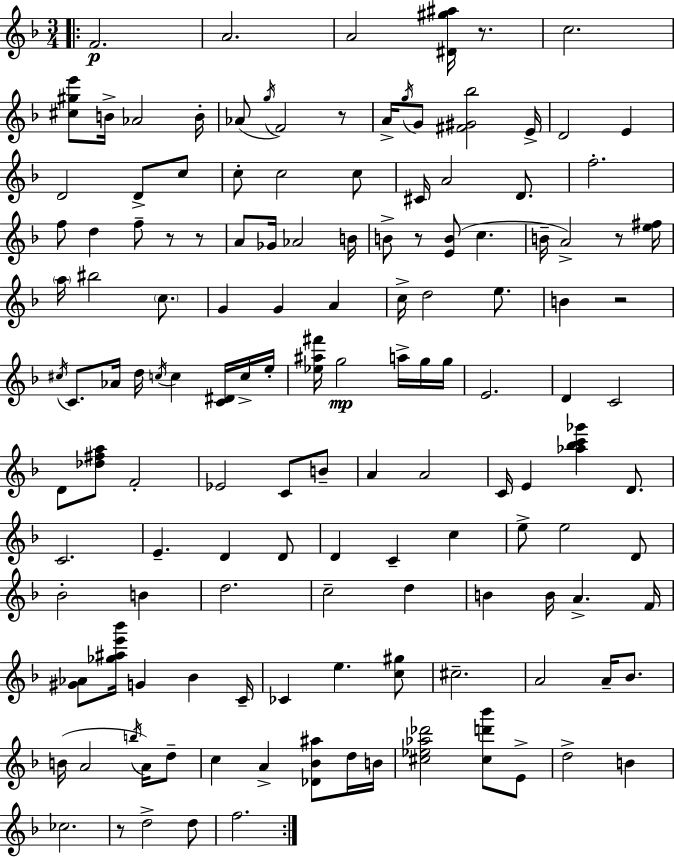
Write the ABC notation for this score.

X:1
T:
M:3/4
L:1/8
K:F
|: !p!F6 | A6 | A4 [^D^g^a]/2 z3/2 | c6 |
[^c^ge'] !accent!=B/2 _A4 .=B/2 | (_A {/g/2} F4) z | !accent!A/2 {/g/2} G [^F^Gb]4 !accent!E/2 | D4 E2 |
D4 !accent!D c | .c c4 c | ^C/2 A4 D3/2 | .f6 |
f d2 !tenuto!f z z | A _G/2 _A4 =B/2 | !accent!=B z ([E=B] c3 | !tenuto!=B/2 !accent!A4) z [e^f]/2 |
a/2 ^b4 c3/2 | G2 G2 A2 | !accent!c/2 d4 e3/2 | =B2 z4 |
{/^c/2} =C3/2 _A/2 d/2 {/=c/2} =c2 [=C^D]/2 !accent!=c/2 .e/2 | [_e^a^f']/2 !mp!g4 !accent!=a/2 g/2 g/2 | E6 | D2 C4 |
D [_d^fa] .=F4 | _E4 C !tenuto!=B | A2 A4 | C/2 E2 [_abc'_g']2 D3/2 |
C6 | !tenuto!E3 D2 D | D2 !tenuto!C2 c2 | !accent!e e4 D |
.B4 =B2 | d6 | !tenuto!c4 d2 | =B2 =B/2 !accent!A3 F/2 |
[^G_A] [_g^ae'b']/2 =G2 B2 !tenuto!C/2 | _C2 e3 [=c^g] | !tenuto!^c6 | A4 !tenuto!A/2 B3/2 |
(=B/2 A4 {/=b/2} A/2) !tenuto!d | c2 !accent!A2 [_DB^a] =d/2 =B/2 | [^c_e_a_d']4 [^c=d'b'] !accent!=E | !accent!d4 =B2 |
_c6 | z !accent!d4 d | f6 :|